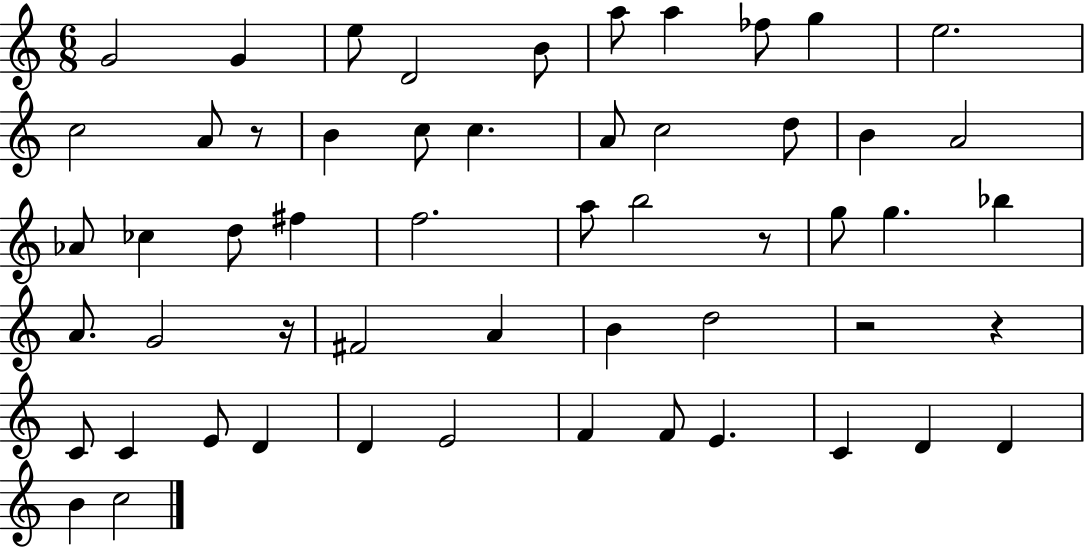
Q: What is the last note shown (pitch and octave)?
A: C5